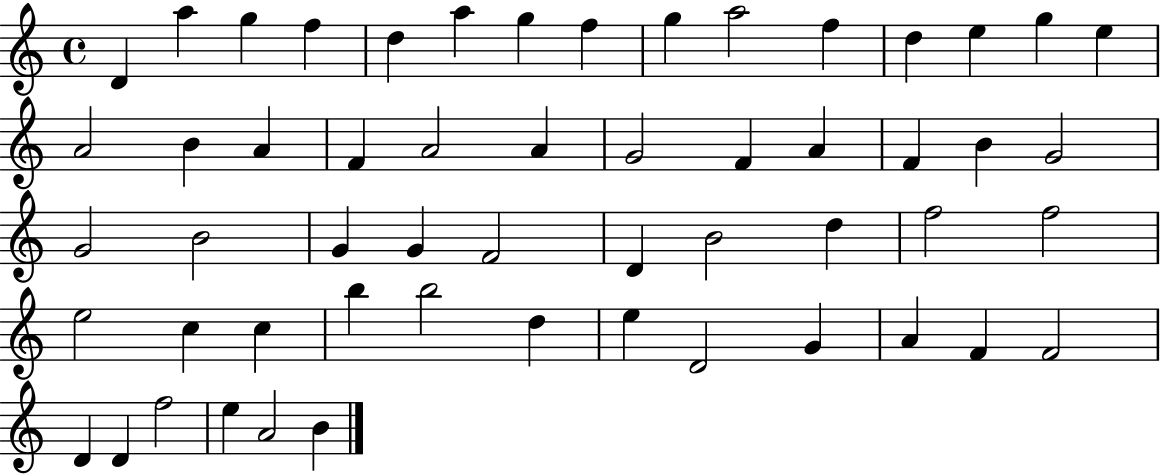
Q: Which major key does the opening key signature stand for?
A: C major